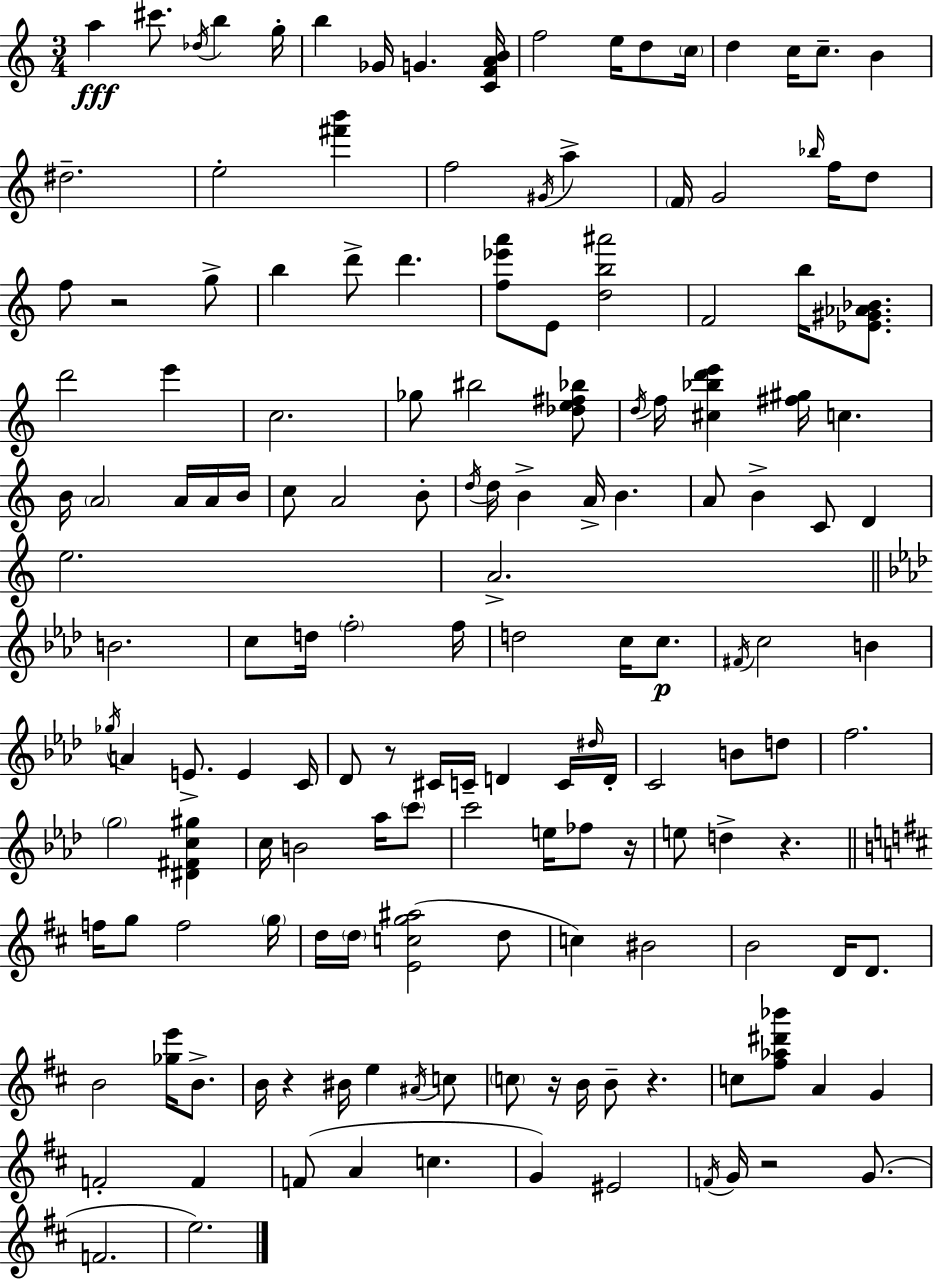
A5/q C#6/e. {Db5/s} B5/q G5/s B5/q Gb4/s G4/q. [C4,F4,A4,B4]/s F5/h E5/s D5/e C5/s D5/q C5/s C5/e. B4/q D#5/h. E5/h [F#6,B6]/q F5/h {G#4/s} A5/q F4/s G4/h {Bb5/s} F5/s D5/e F5/e R/h G5/e B5/q D6/e D6/q. [F5,Eb6,A6]/e E4/e [D5,B5,A#6]/h F4/h B5/s [Eb4,G#4,Ab4,Bb4]/e. D6/h E6/q C5/h. Gb5/e B#5/h [Db5,E5,F#5,Bb5]/e {D5/s} F5/s [C#5,Bb5,D6,E6]/q [F#5,G#5]/s C5/q. B4/s A4/h A4/s A4/s B4/s C5/e A4/h B4/e {D5/s} D5/s B4/q A4/s B4/q. A4/e B4/q C4/e D4/q E5/h. A4/h. B4/h. C5/e D5/s F5/h F5/s D5/h C5/s C5/e. {F#4/s} C5/h B4/q {Gb5/s} A4/q E4/e. E4/q C4/s Db4/e R/e C#4/s C4/s D4/q C4/s {D#5/s} D4/s C4/h B4/e D5/e F5/h. G5/h [D#4,F#4,C5,G#5]/q C5/s B4/h Ab5/s C6/e C6/h E5/s Fb5/e R/s E5/e D5/q R/q. F5/s G5/e F5/h G5/s D5/s D5/s [E4,C5,G5,A#5]/h D5/e C5/q B#4/h B4/h D4/s D4/e. B4/h [Gb5,E6]/s B4/e. B4/s R/q B#4/s E5/q {A#4/s} C5/e C5/e R/s B4/s B4/e R/q. C5/e [F#5,Ab5,D#6,Bb6]/e A4/q G4/q F4/h F4/q F4/e A4/q C5/q. G4/q E#4/h {F4/s} G4/s R/h G4/e. F4/h. E5/h.